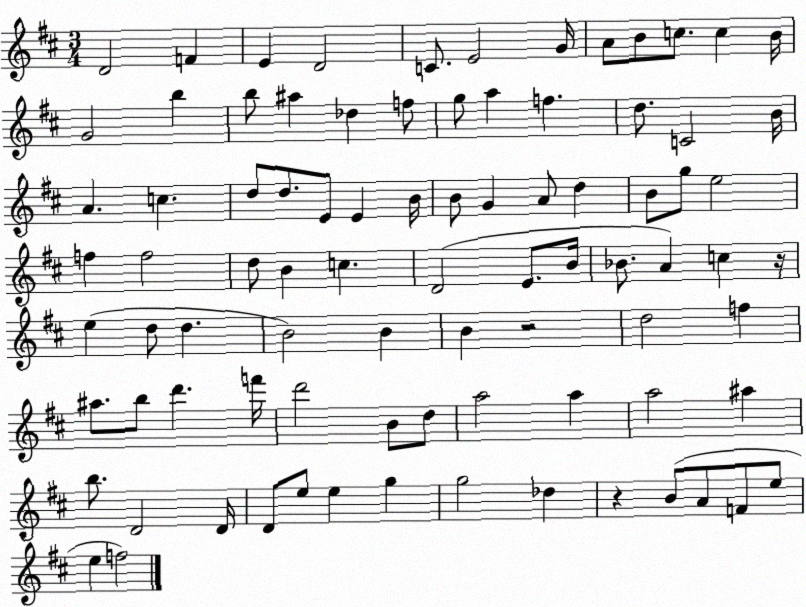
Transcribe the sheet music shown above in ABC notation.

X:1
T:
M:3/4
L:1/8
K:D
D4 =F2 | E2 D4 | =C3/2 E4 G/2 | A B =c3/2 =c2 B/2 |
G4 b2 | b ^a2 _d2 =f | g a2 =f3 | d3/2 =C4 B/2 |
A3 =c3 | d d3/2 E E2 B/2 | B G2 A d2 | B g e4 |
=f2 =f4 | d B2 =c3 | (D4 E3/2 B/2 | _B3/2 A2) =c2 z/2 |
(e2 d d3 | B4) B2 | B2 z4 | d4 =f2 |
^a3/2 b d'3 =f'/2 | d'4 B d | a4 a2 | a4 ^a2 |
b3/2 D4 D/2 | D e e2 g2 | g4 _d2 | z2 (B A =F e |
e2 =f4) |]